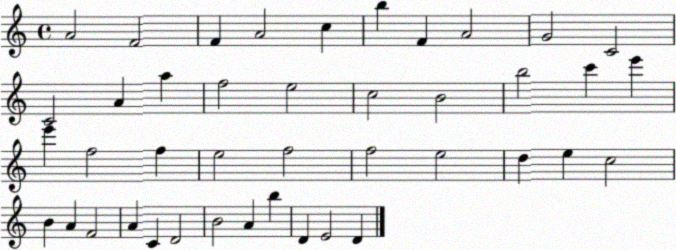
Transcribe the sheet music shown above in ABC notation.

X:1
T:
M:C
L:1/8
K:C
A4 F4 | F2 A4 c2 | b2 F2 A4 | G4 C4 |
C4 A2 a2 | f4 e4 | c4 B4 | b4 c'2 e'2 |
e'2 f4 f2 | e4 f4 | f4 e4 | d2 e2 c4 |
B2 A2 F4 | A2 C2 D4 | B4 A2 b2 | D2 E4 D2 |]